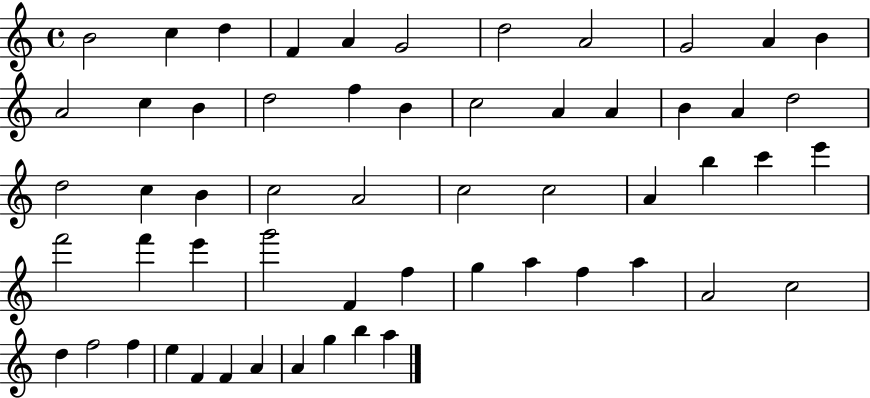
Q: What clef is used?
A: treble